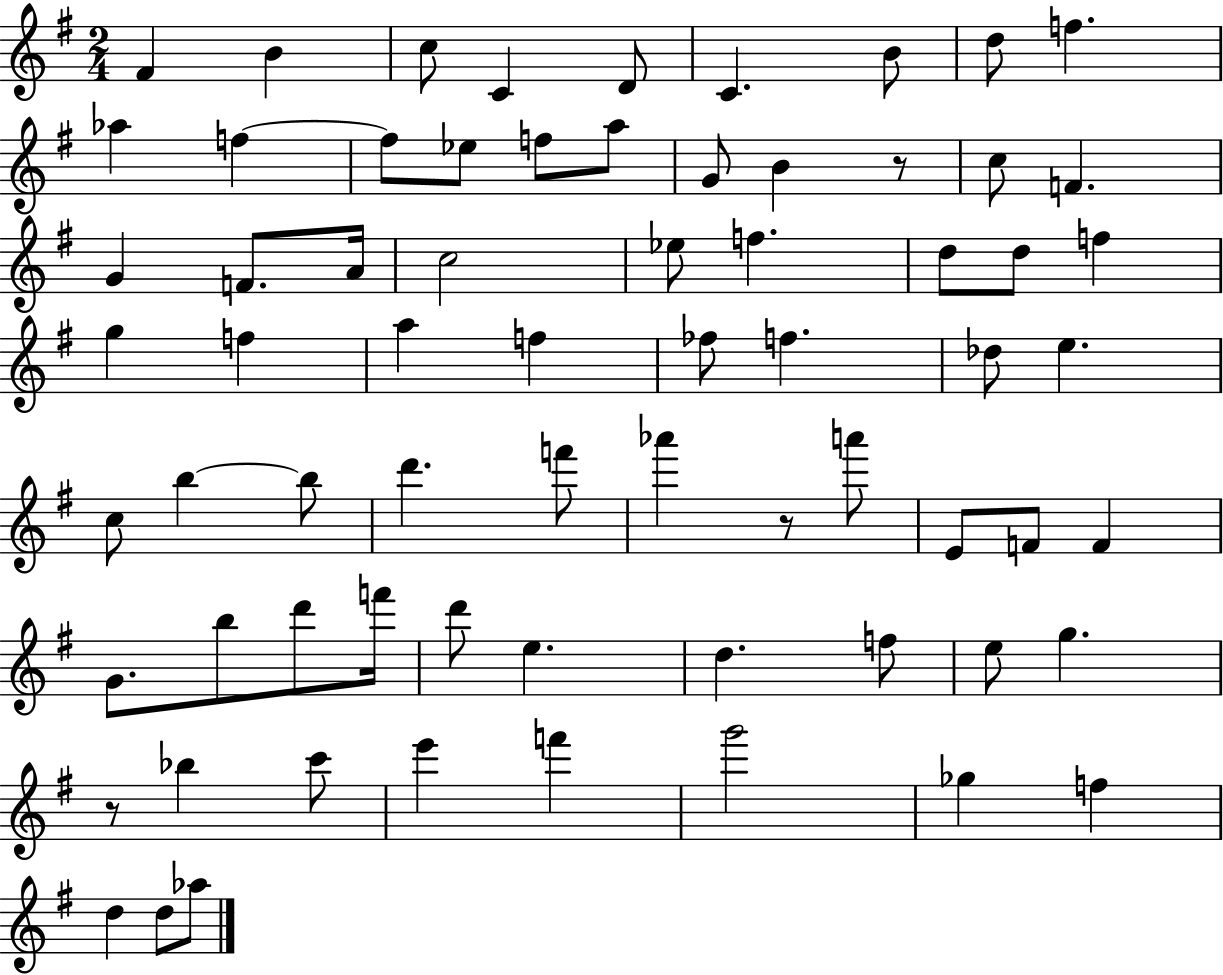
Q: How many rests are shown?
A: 3